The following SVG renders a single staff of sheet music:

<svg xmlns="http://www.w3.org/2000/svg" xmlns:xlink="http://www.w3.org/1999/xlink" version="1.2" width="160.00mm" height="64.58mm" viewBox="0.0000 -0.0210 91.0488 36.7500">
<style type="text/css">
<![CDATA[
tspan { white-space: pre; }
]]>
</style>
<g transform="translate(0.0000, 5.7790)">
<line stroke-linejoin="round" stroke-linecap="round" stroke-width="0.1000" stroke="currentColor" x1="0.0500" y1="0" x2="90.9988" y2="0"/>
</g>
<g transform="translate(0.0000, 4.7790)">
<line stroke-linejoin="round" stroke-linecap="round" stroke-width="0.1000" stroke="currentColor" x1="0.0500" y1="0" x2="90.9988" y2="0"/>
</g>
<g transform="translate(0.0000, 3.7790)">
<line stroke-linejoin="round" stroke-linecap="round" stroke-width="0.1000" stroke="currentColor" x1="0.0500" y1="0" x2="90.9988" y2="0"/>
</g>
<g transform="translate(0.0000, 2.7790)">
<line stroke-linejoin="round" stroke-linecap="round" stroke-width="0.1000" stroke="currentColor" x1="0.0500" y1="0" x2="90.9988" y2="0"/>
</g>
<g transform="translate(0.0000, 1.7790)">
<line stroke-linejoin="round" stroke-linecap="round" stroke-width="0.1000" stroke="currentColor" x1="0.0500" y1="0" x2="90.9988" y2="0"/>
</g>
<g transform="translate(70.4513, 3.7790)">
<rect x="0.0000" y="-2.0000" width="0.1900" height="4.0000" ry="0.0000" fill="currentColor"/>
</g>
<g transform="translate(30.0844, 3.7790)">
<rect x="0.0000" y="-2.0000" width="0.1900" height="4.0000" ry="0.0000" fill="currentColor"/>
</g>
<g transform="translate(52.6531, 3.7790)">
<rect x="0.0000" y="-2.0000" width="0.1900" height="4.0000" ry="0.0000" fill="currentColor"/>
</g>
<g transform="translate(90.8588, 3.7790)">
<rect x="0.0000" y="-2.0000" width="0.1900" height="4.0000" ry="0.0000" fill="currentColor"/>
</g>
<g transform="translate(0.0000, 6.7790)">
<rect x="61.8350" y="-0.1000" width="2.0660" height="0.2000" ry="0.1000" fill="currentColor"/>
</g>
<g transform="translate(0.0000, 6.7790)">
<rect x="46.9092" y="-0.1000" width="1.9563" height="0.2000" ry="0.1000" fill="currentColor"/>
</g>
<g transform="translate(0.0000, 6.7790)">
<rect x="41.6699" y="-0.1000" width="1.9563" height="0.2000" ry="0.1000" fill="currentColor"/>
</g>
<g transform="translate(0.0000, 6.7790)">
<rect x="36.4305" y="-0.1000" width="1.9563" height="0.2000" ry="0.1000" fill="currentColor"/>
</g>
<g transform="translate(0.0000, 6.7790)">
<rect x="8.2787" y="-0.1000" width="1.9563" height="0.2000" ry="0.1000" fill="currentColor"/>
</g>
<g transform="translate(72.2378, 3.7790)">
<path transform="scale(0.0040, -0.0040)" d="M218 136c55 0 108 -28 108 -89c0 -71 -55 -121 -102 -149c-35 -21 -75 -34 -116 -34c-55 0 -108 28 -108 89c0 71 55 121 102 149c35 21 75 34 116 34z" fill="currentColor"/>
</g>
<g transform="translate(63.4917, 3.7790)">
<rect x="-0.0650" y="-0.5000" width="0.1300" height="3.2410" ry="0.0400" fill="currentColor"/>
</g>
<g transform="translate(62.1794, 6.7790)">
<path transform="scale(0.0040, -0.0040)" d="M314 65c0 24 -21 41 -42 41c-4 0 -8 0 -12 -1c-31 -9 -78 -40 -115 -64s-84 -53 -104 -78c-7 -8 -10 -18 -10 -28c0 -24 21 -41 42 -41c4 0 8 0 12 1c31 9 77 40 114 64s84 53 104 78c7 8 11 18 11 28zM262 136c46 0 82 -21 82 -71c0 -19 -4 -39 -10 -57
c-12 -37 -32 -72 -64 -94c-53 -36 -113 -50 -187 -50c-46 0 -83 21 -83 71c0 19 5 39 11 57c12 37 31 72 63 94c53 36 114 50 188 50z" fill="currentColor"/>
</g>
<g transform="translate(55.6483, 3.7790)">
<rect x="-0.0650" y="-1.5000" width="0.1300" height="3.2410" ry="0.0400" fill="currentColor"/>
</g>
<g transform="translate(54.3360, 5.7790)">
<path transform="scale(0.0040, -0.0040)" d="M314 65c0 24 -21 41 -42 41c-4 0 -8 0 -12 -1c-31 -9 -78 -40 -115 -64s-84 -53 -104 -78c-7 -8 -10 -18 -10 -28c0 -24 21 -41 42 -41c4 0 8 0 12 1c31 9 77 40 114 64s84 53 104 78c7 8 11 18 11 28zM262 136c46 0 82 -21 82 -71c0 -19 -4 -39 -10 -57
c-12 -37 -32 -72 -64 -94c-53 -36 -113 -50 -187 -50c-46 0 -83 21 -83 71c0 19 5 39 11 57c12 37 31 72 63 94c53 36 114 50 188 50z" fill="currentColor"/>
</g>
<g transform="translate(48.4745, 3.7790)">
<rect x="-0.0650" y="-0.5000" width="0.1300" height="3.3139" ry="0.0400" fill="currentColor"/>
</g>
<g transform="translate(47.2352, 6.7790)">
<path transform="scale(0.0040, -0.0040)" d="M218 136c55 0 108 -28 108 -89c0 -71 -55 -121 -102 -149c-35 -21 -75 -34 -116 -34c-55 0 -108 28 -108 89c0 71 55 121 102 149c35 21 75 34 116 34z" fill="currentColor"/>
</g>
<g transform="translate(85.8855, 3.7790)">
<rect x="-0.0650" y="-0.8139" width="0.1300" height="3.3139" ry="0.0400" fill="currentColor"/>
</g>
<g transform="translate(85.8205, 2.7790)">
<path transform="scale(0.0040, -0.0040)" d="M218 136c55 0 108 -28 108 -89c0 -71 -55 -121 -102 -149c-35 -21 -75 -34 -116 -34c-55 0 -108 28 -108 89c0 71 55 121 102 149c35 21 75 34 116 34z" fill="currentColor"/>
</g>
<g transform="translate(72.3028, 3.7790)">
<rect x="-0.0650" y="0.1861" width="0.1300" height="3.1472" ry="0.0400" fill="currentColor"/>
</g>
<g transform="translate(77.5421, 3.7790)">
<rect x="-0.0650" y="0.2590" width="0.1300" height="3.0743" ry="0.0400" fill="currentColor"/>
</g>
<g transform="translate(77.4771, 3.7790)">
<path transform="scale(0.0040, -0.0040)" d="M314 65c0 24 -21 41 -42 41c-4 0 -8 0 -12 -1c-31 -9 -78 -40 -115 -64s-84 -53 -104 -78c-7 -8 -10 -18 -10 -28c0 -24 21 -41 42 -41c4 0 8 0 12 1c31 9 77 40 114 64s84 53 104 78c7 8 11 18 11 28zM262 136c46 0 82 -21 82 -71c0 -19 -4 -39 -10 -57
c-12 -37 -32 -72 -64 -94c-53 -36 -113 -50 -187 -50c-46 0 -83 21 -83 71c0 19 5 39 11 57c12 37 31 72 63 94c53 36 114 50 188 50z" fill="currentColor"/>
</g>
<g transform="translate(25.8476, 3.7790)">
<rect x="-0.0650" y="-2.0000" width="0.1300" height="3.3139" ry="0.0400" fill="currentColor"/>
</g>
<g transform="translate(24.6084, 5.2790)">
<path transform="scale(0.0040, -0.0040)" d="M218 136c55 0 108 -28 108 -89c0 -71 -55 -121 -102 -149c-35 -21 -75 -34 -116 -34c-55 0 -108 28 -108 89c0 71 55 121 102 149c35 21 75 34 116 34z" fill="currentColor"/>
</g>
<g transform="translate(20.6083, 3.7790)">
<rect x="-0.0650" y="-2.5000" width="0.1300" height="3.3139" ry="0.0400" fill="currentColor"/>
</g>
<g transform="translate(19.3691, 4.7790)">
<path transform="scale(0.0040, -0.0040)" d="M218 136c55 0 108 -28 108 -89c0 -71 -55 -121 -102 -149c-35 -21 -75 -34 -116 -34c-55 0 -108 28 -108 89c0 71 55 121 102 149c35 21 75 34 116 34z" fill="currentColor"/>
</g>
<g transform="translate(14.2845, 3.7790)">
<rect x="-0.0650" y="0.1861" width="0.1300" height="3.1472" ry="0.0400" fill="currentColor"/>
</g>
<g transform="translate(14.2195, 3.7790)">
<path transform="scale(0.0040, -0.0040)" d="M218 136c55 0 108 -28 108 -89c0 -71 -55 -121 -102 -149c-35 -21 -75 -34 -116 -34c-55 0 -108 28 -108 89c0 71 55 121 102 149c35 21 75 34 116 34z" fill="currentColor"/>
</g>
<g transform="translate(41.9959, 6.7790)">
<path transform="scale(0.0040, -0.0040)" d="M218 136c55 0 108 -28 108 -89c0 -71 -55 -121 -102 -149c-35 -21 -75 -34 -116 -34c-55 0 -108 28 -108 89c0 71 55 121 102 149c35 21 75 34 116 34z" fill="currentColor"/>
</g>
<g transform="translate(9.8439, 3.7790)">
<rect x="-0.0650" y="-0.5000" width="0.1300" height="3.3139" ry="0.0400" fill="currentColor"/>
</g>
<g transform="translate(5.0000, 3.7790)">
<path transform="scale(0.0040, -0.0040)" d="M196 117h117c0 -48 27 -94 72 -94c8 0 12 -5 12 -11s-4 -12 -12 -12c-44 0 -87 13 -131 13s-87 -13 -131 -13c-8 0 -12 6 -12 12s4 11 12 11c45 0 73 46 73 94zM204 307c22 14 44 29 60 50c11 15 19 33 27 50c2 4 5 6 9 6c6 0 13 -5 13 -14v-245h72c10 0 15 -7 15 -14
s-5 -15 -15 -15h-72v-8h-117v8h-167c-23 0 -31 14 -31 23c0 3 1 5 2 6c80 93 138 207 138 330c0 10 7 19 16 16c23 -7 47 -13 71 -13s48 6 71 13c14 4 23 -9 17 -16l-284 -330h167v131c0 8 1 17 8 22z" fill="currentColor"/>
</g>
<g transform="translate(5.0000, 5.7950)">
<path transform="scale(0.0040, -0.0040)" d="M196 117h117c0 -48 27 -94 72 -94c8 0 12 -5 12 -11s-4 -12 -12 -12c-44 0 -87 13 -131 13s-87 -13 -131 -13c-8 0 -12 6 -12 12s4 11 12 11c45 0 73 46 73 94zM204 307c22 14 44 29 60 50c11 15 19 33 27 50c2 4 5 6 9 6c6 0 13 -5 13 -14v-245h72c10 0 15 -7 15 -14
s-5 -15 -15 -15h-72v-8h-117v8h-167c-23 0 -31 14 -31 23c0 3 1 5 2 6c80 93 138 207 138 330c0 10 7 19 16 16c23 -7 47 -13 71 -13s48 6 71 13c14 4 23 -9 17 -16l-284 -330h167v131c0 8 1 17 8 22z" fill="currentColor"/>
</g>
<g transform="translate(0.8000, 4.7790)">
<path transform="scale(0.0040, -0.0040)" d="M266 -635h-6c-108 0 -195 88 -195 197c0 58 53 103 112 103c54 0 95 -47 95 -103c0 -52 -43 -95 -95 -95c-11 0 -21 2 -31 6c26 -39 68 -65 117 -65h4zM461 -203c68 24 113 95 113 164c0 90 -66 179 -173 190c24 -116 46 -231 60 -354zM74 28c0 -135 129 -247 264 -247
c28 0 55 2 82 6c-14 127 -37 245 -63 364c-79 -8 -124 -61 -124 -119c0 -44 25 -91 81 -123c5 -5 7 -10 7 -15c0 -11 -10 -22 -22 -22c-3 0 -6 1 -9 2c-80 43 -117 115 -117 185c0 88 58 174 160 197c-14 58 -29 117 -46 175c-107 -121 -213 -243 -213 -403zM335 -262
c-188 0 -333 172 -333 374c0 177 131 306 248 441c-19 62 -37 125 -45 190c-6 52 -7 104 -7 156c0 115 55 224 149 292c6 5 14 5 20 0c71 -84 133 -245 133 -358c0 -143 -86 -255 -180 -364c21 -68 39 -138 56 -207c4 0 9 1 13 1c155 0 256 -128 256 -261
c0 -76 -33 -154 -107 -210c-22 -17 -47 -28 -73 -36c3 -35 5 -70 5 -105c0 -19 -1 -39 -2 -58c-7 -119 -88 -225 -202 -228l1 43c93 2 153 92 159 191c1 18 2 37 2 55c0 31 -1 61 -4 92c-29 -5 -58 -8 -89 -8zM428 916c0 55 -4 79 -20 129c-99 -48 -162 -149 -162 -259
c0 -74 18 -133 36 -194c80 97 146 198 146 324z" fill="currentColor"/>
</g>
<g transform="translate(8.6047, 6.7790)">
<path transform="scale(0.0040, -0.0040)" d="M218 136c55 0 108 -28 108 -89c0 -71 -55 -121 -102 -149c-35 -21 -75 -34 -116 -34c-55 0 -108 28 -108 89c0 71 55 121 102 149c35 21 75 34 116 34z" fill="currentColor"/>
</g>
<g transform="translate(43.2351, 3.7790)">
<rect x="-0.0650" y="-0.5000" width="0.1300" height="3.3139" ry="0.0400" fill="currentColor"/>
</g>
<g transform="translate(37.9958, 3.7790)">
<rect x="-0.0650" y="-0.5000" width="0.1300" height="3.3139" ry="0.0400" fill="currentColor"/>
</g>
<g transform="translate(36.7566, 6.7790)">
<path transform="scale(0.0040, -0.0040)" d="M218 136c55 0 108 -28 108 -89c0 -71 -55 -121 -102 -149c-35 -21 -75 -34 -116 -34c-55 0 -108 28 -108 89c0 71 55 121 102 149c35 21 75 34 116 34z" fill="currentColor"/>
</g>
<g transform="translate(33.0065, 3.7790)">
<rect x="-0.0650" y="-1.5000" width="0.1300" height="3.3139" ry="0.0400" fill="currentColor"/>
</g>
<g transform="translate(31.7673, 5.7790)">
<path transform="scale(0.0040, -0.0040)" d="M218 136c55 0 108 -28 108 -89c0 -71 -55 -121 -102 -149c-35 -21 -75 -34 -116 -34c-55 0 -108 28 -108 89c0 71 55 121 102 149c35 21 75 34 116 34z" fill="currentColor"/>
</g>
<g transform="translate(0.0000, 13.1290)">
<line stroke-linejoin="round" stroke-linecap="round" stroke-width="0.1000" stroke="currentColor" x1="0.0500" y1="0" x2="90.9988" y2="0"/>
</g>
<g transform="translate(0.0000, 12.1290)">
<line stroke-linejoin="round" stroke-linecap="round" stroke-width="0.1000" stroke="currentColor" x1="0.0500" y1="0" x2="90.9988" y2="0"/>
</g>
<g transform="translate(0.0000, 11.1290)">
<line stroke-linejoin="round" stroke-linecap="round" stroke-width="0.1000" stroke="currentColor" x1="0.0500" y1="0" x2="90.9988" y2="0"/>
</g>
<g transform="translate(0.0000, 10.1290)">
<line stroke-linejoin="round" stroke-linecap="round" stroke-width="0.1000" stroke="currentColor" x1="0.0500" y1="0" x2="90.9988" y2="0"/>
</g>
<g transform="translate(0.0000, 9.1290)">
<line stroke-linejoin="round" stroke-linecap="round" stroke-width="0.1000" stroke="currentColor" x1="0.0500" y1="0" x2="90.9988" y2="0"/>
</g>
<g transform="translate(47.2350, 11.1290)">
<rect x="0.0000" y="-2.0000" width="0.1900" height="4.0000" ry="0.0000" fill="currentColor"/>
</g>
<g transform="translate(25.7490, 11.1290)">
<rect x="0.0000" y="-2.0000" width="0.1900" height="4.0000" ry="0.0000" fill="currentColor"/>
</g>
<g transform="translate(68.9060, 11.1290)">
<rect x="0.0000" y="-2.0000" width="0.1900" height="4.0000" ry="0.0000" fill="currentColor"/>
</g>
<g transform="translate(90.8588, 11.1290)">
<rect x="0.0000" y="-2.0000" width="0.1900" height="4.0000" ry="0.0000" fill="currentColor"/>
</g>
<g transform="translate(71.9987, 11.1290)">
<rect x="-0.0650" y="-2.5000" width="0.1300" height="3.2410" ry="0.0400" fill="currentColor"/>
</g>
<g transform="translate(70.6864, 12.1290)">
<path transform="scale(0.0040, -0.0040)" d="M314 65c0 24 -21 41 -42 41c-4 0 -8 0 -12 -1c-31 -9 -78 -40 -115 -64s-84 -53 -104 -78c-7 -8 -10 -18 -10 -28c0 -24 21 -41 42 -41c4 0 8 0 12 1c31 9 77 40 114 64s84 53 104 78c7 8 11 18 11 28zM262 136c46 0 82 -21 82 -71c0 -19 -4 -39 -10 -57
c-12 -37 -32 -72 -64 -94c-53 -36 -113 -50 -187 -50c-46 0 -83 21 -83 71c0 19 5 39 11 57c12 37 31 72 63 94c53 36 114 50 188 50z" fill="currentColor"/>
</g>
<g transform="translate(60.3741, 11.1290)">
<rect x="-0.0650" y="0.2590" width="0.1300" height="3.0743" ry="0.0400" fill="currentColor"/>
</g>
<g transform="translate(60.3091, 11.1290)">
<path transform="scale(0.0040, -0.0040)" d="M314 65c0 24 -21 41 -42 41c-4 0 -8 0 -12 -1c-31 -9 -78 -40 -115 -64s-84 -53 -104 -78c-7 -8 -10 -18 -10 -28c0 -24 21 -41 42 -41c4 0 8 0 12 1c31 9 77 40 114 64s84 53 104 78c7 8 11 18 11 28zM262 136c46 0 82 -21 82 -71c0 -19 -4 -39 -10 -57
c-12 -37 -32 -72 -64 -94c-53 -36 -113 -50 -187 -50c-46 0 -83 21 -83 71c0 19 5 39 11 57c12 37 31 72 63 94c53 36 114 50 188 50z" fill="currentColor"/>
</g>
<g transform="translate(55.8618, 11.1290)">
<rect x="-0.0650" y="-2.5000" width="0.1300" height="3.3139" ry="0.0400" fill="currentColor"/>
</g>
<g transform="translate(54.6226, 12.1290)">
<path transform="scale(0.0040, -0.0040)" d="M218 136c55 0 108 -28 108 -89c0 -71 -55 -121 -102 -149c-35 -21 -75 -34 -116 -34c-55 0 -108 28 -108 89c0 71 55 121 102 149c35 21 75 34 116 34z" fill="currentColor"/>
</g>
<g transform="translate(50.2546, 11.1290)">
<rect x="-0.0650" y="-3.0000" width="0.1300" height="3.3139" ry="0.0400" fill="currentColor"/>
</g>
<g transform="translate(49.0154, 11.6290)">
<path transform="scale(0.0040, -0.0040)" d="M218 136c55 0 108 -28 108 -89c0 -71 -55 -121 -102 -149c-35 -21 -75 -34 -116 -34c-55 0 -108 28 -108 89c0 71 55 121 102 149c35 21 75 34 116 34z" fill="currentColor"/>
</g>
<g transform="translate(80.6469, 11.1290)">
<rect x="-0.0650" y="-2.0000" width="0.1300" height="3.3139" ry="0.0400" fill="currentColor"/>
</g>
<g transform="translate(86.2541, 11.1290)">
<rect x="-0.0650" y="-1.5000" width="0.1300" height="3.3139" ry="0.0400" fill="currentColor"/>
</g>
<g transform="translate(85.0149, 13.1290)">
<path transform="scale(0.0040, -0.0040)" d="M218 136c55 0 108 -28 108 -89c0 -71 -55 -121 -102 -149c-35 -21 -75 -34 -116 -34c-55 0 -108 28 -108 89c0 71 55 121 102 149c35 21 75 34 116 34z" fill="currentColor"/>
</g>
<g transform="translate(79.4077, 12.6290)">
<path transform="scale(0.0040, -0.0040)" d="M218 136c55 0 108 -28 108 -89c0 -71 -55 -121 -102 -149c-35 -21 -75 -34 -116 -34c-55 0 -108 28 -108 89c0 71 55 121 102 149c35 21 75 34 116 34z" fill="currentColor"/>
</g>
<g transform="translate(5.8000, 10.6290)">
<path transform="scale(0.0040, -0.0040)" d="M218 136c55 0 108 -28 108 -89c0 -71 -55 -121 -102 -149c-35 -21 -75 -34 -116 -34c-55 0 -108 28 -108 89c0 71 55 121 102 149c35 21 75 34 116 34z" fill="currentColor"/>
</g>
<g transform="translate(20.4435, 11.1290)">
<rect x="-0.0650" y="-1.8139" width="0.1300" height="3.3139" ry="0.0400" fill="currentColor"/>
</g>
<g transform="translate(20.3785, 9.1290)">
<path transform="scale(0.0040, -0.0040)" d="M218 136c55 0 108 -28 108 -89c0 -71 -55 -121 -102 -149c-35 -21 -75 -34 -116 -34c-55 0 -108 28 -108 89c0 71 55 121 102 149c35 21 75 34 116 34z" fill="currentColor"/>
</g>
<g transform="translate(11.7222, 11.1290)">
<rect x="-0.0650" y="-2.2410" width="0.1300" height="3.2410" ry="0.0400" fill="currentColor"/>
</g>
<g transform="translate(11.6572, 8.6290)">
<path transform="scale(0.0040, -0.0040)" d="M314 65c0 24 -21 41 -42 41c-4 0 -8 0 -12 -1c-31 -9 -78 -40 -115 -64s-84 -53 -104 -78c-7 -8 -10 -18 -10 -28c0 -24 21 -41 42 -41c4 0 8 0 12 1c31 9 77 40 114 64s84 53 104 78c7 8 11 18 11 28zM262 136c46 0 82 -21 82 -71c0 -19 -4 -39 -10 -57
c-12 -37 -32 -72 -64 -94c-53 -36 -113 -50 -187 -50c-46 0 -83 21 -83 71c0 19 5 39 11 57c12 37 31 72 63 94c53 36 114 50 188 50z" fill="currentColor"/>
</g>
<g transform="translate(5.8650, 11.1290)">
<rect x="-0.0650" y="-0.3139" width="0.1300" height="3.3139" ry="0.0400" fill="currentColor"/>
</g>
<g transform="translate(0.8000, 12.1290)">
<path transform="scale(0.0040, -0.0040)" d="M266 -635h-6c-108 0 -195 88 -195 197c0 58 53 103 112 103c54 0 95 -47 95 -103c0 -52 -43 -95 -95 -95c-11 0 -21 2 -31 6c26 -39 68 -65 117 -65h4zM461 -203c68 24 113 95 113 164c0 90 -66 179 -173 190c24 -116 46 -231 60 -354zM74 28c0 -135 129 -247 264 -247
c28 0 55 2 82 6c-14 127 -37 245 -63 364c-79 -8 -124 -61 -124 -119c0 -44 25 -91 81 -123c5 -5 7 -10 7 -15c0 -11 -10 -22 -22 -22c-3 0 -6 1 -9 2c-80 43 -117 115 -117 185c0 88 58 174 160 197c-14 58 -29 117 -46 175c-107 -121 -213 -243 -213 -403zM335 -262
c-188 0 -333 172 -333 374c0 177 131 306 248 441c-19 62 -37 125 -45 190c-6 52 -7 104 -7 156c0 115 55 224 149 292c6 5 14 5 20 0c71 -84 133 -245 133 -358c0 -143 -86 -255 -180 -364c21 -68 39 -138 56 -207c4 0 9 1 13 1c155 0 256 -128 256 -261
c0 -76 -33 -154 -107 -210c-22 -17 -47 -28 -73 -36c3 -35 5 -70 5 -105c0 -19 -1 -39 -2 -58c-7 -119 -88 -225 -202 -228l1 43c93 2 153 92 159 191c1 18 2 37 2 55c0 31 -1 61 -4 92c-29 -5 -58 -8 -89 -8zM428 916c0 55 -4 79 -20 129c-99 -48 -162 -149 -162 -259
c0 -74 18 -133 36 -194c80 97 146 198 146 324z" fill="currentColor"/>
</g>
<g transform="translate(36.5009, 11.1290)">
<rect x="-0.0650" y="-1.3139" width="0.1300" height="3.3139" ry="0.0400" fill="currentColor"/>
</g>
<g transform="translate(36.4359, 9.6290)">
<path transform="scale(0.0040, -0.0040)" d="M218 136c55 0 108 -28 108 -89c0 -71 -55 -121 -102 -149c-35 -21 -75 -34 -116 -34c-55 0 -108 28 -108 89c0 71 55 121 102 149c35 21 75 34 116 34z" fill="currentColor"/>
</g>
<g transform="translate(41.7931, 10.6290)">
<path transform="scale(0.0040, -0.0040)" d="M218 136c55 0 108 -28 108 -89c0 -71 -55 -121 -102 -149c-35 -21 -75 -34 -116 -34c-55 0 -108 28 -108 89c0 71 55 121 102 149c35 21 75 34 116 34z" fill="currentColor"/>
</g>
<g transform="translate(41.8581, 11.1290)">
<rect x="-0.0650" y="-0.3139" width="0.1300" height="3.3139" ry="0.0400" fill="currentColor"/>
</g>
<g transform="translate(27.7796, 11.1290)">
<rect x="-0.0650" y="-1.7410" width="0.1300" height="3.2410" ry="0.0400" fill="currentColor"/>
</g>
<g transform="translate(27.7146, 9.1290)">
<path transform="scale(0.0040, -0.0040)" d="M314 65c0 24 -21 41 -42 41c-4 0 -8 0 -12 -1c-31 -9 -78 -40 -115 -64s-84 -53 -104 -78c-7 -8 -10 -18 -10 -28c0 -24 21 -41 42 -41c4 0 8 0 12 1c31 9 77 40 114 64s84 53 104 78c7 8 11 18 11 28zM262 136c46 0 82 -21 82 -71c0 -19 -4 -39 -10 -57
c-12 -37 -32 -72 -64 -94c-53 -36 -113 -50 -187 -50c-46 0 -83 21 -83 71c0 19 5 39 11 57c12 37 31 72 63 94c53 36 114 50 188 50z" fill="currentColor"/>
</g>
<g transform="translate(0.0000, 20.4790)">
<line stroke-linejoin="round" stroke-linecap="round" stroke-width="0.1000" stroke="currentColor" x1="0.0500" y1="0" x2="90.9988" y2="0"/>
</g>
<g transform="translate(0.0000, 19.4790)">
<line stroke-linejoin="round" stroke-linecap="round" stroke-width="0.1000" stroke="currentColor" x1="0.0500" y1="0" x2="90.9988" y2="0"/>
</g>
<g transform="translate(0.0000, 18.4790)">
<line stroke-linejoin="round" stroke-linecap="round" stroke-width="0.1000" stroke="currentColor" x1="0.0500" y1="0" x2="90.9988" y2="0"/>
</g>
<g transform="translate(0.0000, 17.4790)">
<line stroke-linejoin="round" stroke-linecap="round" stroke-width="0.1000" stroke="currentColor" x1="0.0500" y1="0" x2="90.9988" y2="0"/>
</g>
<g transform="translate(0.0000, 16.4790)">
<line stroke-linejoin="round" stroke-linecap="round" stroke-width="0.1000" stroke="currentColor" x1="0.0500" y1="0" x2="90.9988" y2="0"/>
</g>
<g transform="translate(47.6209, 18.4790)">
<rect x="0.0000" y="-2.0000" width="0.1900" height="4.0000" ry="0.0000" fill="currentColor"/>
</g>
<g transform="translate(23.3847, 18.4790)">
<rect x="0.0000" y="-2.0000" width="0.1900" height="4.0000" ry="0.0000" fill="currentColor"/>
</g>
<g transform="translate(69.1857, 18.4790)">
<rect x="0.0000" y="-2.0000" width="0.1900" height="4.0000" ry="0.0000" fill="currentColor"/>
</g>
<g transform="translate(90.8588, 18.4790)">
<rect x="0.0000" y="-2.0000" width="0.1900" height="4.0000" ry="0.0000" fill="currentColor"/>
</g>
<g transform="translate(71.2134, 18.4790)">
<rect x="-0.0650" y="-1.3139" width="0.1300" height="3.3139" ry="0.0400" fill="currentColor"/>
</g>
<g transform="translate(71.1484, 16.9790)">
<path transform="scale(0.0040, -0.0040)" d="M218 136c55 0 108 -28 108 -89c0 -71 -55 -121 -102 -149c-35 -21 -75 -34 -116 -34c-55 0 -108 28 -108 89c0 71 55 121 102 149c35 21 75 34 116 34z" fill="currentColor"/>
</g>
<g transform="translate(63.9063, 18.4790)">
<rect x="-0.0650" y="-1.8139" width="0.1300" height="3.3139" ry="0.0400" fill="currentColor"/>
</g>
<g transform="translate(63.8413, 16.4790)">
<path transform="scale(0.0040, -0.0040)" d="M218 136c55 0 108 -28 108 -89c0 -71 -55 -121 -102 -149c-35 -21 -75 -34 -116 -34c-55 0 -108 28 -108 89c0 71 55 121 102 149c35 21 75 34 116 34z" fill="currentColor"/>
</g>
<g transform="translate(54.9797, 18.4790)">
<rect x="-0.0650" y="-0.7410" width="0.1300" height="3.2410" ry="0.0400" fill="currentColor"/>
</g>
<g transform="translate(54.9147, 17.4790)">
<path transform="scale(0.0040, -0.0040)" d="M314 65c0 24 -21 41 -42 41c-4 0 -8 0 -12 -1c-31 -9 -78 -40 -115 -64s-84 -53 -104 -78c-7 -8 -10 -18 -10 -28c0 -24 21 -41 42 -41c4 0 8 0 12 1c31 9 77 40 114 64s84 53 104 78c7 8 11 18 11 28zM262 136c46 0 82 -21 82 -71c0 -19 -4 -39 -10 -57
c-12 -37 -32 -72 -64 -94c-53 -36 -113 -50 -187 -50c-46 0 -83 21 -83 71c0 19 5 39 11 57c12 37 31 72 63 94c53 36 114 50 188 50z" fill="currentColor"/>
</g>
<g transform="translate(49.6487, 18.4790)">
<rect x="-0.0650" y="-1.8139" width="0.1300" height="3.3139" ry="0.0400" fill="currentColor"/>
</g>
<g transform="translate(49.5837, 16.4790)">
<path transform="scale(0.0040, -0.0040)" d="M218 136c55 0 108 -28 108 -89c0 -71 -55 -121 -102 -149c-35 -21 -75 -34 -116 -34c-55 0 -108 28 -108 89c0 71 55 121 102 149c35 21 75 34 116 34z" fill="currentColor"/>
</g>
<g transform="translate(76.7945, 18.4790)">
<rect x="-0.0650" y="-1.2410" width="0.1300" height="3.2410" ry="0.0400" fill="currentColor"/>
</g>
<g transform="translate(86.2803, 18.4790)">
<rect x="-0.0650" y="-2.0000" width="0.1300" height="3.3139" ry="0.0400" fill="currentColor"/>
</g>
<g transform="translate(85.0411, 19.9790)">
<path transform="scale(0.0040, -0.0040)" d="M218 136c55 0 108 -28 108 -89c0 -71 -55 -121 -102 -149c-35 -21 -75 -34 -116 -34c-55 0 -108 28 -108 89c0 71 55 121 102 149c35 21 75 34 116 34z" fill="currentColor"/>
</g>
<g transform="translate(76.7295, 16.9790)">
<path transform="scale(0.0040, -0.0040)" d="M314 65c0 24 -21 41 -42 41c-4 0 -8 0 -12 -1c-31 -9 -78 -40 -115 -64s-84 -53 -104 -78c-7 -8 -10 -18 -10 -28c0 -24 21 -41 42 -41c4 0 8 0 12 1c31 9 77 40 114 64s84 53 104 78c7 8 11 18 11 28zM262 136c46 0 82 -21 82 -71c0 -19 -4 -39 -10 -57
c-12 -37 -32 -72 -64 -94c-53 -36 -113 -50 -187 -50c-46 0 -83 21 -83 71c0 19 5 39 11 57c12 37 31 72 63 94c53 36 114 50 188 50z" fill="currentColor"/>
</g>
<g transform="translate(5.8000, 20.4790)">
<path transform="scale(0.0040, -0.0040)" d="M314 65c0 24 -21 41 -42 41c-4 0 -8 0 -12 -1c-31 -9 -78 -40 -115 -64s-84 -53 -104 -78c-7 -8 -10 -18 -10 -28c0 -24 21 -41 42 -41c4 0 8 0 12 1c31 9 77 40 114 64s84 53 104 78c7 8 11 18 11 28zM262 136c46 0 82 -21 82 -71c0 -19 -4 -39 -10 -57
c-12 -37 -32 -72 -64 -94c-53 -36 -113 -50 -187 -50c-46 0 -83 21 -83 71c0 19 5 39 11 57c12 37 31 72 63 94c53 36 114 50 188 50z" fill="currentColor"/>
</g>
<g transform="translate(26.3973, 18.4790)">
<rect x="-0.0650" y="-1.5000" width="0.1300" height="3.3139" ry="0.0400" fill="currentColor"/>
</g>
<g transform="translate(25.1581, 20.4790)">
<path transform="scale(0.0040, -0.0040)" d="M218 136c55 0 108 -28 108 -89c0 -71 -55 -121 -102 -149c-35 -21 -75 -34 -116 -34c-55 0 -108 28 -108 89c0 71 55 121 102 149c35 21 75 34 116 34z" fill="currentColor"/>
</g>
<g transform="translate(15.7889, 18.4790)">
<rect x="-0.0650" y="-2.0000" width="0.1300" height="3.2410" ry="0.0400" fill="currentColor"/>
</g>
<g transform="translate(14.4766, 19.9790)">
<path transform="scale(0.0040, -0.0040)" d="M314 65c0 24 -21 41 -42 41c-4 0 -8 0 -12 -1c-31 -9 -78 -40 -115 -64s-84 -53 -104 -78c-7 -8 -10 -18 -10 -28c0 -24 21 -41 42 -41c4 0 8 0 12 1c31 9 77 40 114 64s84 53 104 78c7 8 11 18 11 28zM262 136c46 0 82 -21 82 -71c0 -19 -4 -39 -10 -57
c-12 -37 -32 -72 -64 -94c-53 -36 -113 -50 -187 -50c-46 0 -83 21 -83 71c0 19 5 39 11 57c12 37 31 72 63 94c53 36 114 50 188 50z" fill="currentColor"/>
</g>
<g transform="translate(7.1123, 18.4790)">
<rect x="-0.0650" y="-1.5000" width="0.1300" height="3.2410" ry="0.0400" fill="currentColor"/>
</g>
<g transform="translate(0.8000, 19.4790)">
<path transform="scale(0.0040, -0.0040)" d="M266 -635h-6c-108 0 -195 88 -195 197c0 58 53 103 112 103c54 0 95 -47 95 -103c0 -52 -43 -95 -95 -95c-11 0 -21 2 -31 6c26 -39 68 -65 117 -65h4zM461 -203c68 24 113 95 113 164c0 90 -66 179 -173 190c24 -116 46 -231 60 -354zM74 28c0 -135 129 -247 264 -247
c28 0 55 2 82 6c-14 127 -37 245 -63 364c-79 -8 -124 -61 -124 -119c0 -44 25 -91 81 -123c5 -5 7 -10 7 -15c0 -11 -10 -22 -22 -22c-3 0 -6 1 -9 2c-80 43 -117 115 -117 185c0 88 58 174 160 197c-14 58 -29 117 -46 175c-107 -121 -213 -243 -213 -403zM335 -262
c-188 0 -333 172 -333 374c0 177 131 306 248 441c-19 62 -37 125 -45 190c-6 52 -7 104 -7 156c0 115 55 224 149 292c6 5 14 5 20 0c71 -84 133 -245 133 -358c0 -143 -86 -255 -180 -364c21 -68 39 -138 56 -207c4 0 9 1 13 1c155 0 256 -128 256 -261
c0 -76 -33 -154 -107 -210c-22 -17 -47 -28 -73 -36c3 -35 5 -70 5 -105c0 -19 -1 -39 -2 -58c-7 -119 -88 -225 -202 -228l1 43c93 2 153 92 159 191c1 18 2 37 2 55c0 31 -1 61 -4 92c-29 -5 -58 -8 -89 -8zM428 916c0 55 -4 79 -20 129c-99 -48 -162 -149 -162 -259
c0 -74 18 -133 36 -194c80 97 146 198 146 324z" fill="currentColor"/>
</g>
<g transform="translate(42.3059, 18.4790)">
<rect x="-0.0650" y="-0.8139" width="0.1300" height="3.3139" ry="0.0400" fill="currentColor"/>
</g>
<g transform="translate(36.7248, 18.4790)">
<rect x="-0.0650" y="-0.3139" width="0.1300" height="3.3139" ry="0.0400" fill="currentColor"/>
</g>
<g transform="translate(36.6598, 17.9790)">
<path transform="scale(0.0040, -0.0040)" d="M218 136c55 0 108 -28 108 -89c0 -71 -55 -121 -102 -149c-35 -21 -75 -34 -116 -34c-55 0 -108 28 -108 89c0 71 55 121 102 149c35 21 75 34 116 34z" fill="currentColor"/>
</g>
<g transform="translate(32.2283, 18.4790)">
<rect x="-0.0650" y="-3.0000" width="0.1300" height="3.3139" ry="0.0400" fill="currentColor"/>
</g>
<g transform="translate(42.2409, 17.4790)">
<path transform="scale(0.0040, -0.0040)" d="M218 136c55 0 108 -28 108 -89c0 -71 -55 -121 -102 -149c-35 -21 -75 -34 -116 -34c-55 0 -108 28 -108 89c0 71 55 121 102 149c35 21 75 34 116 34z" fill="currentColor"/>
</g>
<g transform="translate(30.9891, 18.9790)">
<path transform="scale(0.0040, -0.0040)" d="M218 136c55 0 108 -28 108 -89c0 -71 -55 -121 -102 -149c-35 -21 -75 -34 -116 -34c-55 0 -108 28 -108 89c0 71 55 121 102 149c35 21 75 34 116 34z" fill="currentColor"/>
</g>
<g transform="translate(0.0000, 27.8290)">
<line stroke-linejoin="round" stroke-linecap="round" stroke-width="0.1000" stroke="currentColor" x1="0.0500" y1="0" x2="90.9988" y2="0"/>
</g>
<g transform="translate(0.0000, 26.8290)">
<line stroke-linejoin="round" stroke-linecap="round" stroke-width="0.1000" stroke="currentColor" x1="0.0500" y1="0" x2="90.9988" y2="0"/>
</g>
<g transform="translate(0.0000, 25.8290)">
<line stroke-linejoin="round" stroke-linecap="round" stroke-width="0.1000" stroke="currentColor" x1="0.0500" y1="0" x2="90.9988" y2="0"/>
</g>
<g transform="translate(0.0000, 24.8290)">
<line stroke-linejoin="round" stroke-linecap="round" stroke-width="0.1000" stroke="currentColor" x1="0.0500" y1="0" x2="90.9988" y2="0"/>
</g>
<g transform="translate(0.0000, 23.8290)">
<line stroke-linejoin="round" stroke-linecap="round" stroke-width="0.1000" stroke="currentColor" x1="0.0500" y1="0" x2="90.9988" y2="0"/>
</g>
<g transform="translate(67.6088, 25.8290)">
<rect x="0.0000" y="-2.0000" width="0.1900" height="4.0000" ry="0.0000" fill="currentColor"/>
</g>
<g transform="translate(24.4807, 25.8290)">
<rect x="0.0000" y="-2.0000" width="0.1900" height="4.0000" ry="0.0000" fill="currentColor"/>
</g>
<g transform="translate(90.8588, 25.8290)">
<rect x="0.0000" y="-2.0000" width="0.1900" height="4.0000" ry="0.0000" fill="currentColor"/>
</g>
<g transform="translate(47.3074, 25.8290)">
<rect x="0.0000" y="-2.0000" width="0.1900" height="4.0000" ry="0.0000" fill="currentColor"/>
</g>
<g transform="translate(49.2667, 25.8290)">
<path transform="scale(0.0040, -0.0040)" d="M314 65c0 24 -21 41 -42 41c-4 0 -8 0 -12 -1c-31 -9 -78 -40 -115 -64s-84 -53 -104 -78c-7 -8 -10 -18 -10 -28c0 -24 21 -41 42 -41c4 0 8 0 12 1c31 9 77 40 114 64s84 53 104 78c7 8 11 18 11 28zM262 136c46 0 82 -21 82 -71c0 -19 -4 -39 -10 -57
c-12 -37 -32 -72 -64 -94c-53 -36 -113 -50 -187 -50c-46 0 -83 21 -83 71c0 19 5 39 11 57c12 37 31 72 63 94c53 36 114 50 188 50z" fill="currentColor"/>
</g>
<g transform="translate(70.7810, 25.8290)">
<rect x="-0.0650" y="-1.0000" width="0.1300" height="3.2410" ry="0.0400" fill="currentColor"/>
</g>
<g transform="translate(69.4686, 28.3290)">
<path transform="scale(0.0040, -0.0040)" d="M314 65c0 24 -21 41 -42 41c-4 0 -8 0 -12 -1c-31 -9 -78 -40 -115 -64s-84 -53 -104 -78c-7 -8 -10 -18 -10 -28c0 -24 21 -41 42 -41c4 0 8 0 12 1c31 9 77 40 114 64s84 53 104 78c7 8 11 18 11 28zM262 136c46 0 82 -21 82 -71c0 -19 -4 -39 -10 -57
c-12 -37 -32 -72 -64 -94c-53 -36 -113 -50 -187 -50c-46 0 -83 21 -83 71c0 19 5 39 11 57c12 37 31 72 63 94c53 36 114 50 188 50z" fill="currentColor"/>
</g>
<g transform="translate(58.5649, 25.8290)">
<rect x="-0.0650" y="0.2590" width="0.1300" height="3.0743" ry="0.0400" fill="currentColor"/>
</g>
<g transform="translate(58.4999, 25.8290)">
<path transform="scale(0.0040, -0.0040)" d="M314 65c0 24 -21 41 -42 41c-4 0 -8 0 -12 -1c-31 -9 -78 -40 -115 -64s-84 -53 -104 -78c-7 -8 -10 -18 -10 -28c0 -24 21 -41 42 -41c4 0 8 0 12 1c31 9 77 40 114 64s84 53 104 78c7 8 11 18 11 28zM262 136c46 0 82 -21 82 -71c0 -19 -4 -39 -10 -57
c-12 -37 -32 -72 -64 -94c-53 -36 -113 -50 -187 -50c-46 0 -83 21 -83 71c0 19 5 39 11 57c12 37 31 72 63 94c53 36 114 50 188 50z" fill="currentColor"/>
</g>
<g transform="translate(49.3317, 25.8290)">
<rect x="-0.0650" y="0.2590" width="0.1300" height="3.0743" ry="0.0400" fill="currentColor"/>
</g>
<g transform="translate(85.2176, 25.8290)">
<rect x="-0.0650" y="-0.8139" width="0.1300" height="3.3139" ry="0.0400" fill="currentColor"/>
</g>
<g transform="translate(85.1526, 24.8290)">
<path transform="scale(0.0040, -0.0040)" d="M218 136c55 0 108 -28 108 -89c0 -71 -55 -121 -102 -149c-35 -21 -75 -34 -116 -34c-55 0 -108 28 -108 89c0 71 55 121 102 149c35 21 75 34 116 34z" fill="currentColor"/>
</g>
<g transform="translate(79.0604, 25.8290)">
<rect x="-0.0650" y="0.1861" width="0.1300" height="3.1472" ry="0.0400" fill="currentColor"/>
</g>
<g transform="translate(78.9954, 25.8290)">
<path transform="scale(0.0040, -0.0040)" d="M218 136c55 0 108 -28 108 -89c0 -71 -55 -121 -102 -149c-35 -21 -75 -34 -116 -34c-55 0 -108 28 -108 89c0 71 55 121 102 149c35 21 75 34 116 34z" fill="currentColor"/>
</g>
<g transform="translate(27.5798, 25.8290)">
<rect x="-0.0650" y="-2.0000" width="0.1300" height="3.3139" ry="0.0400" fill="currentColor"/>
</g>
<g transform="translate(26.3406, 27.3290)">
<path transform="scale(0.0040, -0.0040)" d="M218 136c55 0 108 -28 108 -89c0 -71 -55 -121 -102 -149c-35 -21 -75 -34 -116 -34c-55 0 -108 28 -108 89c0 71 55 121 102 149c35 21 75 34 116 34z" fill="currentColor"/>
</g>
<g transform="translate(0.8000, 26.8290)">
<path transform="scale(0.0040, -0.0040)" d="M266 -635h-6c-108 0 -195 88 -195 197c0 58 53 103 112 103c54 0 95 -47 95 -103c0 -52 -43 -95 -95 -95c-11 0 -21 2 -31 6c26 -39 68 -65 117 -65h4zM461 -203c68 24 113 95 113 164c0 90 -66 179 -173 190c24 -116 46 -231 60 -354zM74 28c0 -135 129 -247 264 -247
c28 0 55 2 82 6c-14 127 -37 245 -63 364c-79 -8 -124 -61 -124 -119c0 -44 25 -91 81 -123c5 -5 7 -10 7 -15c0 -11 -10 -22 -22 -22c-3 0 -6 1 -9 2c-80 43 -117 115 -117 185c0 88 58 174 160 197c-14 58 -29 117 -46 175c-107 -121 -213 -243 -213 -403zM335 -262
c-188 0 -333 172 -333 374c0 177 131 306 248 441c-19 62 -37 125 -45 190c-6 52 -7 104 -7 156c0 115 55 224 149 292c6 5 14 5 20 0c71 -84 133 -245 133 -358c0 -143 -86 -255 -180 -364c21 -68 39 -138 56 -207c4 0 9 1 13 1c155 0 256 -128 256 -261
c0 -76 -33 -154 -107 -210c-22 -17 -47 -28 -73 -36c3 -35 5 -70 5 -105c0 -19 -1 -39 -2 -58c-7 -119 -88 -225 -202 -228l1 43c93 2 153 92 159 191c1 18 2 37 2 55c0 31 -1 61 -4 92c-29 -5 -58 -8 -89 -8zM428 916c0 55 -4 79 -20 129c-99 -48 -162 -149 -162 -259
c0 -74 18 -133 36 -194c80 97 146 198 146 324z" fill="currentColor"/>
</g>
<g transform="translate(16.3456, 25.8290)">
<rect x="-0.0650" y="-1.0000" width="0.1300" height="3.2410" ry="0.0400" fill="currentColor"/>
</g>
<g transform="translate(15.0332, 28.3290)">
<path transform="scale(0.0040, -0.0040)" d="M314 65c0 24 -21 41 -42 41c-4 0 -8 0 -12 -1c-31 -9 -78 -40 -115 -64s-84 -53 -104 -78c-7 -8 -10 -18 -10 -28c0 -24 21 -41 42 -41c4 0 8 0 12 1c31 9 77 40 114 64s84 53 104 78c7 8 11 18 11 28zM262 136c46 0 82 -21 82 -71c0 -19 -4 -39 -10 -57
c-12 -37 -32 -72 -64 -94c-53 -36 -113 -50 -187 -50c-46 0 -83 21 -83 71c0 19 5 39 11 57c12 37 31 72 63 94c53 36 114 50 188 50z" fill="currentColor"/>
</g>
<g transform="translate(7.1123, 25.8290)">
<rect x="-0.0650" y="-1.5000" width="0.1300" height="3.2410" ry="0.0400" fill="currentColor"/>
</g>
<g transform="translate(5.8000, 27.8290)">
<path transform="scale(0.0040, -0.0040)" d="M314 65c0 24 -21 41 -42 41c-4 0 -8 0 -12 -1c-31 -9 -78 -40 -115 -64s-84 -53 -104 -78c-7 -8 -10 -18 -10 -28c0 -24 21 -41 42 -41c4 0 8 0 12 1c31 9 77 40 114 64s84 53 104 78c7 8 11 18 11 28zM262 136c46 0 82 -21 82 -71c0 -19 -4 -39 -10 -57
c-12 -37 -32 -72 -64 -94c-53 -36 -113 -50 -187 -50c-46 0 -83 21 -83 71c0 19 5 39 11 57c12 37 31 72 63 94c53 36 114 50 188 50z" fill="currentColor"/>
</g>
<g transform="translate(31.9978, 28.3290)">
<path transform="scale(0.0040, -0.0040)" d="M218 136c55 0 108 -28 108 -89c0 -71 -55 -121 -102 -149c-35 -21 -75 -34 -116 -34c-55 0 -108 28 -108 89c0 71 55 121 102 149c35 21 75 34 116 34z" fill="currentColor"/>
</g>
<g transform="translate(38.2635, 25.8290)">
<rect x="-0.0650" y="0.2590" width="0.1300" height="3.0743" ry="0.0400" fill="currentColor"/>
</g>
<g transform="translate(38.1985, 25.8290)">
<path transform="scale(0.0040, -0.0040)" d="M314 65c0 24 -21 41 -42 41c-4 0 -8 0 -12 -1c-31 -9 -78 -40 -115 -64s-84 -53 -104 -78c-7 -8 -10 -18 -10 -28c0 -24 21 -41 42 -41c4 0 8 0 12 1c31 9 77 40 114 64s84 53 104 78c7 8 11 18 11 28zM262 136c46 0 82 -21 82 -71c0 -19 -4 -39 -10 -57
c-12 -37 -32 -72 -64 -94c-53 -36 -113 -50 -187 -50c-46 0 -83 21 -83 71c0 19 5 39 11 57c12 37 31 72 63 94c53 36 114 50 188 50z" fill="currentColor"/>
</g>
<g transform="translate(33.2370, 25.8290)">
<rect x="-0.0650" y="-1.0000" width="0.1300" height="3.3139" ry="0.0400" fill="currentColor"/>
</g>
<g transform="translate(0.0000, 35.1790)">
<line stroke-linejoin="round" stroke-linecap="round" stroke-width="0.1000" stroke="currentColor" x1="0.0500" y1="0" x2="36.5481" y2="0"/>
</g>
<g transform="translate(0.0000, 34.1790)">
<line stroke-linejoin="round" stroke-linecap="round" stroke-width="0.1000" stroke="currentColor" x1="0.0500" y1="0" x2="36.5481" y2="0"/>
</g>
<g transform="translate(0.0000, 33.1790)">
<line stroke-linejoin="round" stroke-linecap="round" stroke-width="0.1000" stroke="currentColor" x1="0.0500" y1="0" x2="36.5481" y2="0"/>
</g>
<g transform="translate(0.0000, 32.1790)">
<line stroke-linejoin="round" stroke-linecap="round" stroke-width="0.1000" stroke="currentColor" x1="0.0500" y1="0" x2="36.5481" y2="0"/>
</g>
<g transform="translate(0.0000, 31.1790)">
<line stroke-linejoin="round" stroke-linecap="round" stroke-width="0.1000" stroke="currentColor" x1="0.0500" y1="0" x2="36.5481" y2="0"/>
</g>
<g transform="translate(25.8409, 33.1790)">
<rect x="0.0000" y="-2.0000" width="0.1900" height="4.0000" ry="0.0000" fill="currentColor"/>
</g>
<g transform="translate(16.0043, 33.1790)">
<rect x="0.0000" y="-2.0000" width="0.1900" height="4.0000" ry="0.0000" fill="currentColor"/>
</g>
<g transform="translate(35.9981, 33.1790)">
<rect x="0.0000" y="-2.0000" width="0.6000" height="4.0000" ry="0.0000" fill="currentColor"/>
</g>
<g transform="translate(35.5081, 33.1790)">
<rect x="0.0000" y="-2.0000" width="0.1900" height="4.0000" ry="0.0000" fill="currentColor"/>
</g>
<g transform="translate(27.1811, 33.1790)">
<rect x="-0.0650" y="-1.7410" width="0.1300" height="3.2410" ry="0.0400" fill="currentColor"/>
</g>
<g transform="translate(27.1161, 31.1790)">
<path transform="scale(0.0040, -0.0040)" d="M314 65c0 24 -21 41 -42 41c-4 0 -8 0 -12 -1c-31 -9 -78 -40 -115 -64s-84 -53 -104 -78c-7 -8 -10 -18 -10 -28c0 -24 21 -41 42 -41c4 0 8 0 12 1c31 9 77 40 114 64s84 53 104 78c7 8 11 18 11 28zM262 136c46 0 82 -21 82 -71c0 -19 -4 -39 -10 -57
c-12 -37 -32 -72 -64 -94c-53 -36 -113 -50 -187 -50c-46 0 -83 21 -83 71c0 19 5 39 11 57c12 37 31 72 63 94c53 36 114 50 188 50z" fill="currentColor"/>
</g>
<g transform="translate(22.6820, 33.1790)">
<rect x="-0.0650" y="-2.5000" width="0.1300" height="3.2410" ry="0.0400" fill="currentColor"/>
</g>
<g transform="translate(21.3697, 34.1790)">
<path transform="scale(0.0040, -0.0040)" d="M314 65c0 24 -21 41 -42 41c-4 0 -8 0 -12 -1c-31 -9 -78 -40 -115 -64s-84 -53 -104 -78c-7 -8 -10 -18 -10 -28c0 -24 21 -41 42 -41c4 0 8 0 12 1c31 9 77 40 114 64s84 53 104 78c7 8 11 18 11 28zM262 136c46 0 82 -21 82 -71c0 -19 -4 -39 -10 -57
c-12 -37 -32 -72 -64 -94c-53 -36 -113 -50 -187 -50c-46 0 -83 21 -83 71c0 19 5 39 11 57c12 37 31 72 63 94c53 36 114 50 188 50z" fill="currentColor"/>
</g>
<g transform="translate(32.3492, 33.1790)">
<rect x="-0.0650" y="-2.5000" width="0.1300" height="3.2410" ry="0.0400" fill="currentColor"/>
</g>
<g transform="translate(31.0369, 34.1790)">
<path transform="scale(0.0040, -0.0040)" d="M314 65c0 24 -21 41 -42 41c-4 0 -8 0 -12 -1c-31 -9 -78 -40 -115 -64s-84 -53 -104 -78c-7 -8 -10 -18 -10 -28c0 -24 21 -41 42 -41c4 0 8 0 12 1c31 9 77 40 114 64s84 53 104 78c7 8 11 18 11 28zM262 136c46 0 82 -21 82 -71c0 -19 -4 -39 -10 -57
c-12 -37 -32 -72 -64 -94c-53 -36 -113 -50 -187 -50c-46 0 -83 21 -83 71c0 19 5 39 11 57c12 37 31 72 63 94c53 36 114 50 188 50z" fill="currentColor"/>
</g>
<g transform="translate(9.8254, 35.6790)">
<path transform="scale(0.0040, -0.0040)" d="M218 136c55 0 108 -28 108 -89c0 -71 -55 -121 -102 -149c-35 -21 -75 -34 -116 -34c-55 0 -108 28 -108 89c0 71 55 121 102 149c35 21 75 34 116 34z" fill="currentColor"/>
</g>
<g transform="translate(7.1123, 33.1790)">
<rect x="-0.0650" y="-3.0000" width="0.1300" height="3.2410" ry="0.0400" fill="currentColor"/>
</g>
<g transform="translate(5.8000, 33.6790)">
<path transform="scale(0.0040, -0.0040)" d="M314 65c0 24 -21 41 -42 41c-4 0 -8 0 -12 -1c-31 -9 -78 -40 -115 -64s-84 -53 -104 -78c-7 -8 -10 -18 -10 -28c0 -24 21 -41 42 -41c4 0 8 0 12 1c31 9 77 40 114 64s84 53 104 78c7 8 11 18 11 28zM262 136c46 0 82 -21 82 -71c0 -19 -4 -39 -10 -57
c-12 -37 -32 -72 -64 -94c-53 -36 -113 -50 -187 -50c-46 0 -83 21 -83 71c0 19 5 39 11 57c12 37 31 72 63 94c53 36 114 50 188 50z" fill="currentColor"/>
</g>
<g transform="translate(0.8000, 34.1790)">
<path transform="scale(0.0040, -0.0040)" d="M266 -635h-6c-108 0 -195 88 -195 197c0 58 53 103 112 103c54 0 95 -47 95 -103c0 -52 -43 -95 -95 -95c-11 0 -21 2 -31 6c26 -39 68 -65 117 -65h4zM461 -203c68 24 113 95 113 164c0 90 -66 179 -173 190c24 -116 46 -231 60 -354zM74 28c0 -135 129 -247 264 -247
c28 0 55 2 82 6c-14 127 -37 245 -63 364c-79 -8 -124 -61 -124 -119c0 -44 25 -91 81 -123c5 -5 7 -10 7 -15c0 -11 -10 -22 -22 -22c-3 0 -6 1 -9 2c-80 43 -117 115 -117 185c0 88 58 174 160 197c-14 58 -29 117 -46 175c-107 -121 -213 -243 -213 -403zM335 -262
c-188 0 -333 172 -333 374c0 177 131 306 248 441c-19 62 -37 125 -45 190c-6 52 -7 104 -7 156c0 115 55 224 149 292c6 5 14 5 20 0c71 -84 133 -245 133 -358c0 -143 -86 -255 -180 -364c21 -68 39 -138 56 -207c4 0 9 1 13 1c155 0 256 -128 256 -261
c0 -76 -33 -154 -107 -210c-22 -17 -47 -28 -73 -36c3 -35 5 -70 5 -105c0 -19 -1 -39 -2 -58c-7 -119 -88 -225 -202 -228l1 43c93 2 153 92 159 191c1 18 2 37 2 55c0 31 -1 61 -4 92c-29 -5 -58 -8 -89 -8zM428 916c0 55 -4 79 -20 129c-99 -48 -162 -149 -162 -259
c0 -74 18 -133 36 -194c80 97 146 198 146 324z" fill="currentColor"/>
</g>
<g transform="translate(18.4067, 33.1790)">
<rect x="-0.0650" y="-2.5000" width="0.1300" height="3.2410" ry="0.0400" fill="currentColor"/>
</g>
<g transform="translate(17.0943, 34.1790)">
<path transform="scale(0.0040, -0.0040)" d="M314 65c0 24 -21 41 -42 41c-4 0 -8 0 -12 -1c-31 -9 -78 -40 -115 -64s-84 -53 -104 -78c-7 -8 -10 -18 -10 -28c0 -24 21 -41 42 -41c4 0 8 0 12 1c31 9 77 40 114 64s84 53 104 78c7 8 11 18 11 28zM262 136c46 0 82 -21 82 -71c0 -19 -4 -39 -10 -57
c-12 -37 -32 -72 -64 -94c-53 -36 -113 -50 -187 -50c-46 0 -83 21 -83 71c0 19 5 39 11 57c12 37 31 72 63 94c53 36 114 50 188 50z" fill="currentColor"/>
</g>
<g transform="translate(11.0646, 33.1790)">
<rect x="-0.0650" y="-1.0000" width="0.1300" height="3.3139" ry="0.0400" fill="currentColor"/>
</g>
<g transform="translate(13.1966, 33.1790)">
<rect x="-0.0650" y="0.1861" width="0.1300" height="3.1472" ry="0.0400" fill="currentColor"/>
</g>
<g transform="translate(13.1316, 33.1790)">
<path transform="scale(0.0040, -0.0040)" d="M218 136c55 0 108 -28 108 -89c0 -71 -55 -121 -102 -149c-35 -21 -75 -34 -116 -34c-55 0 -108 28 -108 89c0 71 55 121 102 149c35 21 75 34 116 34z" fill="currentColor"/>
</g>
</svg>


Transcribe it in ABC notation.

X:1
T:
M:4/4
L:1/8
K:C
C2 B2 G2 F2 | E2 C2 C2 C2 | E4 C4 | B2 B4 d2 |
c2 g4 f2 | f4 e2 c2 | A2 G2 B4 | G4 F2 E2 |
E4 F4 | E2 A2 c2 d2 | f2 d4 f2 | e2 e4 F2 |
E4 D4 | F2 D2 B4 | B4 B4 | D4 B2 d2 |
A4 D2 B2 | G4 G4 | f4 G4 |]